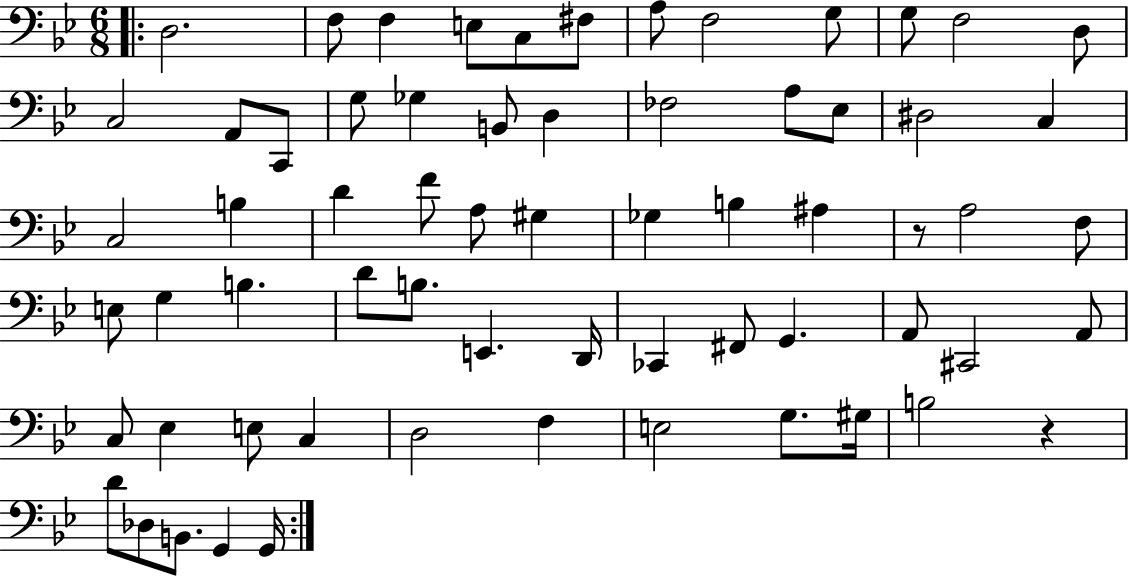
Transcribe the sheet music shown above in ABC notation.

X:1
T:
M:6/8
L:1/8
K:Bb clef=bass
|: D,6 | F, F,2 =E, C, ^F, | A, F,4 G, | G, F,4 D, |
C,4 A,, C,, | G, _G,2 =B,, D,2 | _F,4 A, E, | ^D,4 C,2 |
C,4 =B,2 | D2 F A, ^G,2 | _G,2 =B,2 ^A,2 | z A,4 F, |
=E, G,2 =B,3 | D =B,3/2 =E,,3 D,,/2 | _C,,2 ^F,, G,,3 | A,, ^C,,4 A,, |
C, E,2 =E, C,2 | D,4 F,2 | =E,4 G,3/2 ^G,/2 | =B,4 z2 |
D _D, =B,,3/2 G,,2 G,,/2 :|